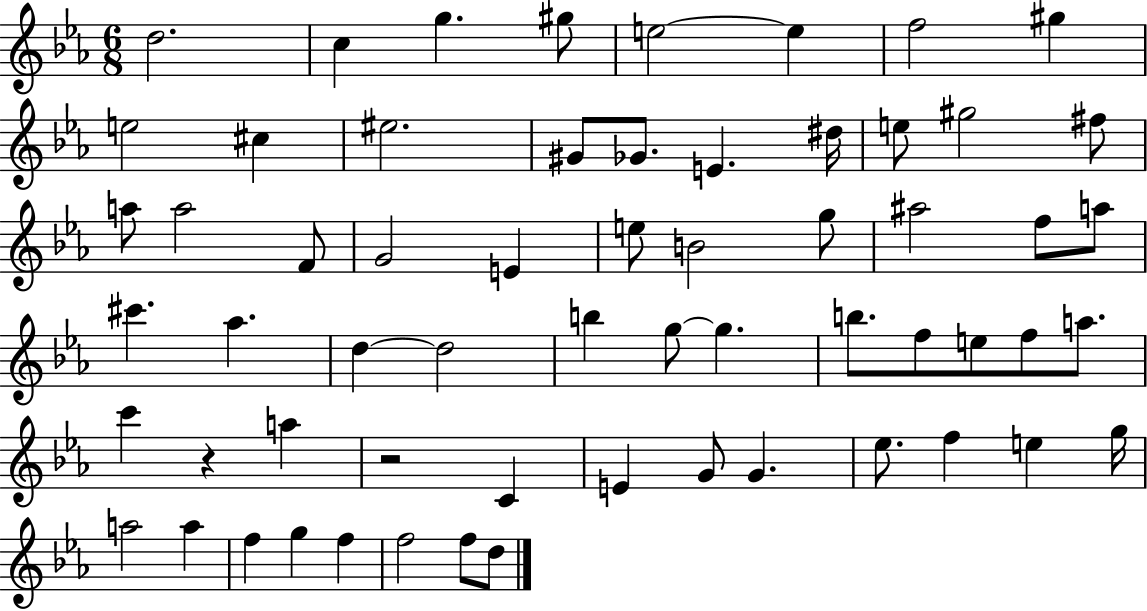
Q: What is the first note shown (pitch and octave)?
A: D5